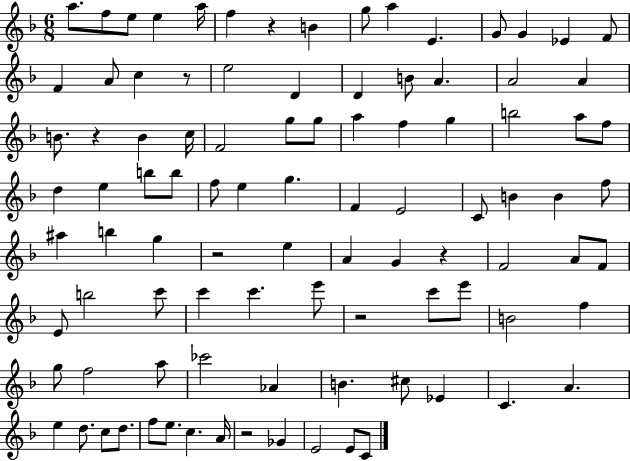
X:1
T:
M:6/8
L:1/8
K:F
a3/2 f e e2 a/2 | f2 z2 =B2 | g a2 E3 | G G2 _E2 F |
F2 A c2 z | e4 D2 | D2 =B A3 | A4 A2 |
=B3/2 z2 =B2 c/2 | F4 g g | a2 f2 g2 | =b4 a f |
d2 e2 =b =b | f e2 g3 | F2 E4 | C =B2 =B2 f |
^a2 =b2 g2 | z4 e2 | A2 G2 z2 | F4 A F |
E =b4 c' | c'2 c'3 e' | z4 c' e' | =B4 f2 |
g f4 a | _c'4 _A2 | =B3 ^c _E2 | C3 A3 |
e2 d3/2 c d3/2 | f e3/2 c3 A/2 | z4 _G2 | E4 E C |]